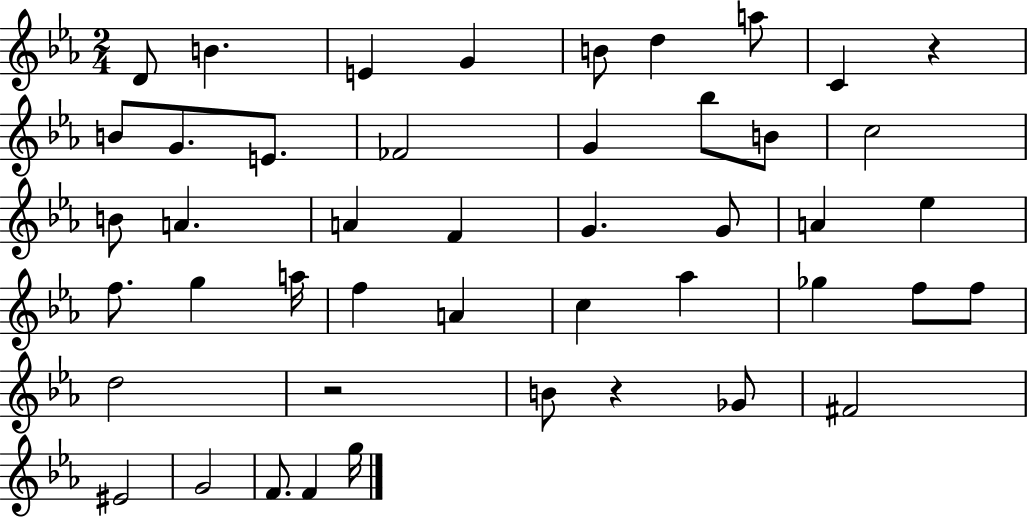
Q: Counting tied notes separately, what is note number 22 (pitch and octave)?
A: G4